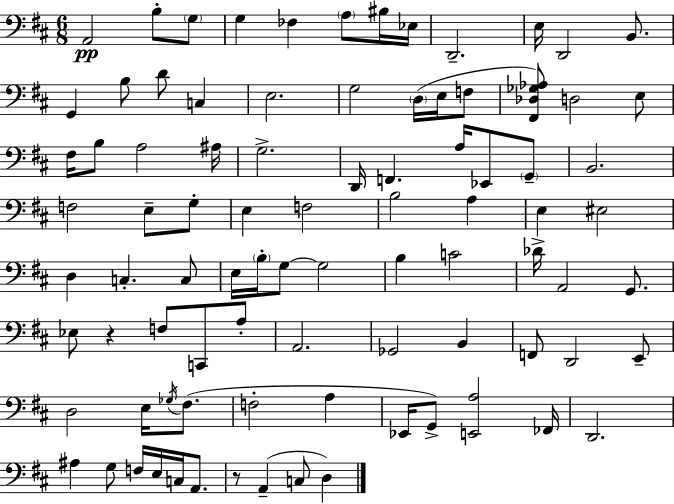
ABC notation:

X:1
T:
M:6/8
L:1/8
K:D clef=bass
!pp!A,,4 .B, G, | G,2 _F,2 A, ^B,/2 _E,/2 | !tenuto!D,,6 | E,/2 D,,4 B,,3/2 |
G,,2 B, D =C,2 | E,6 | G,4 (D,/2 E,/2 =F, | [F,,_D,_G,_A,]) =D,4 E, |
F,/2 B, A,4 ^A,/2 | !accent!G,6 | D,,/2 =F,,3 A,/2 _E,, !tenuto!G,, | B,,6 |
=F,4 !tenuto!E, .G, | E,2 =F,4 | B,4 A,2 | E,2 ^E,4 |
D,2 .=C,3 =C, | E,/2 .B,/2 G,- G,4 | B,2 =C4 | !accent!_D/2 A,,4 G,,3/2 |
_E, z2 =F, =C,, .A, | A,,6 | _G,,4 B,,2 | =F,, D,,4 !tenuto!E,, |
D,4 E,/2 {/_G,/2} (F,3/2 | .=F,4 A,2 | _E,,/2 !accent!G,,) [=E,,A,]4 _F,,/2 | D,,6 |
^A,2 G, =F,/2 E,/2 =C,/2 =A,,3/2 | z (!tenuto!A,,2 =C, D,2) |]